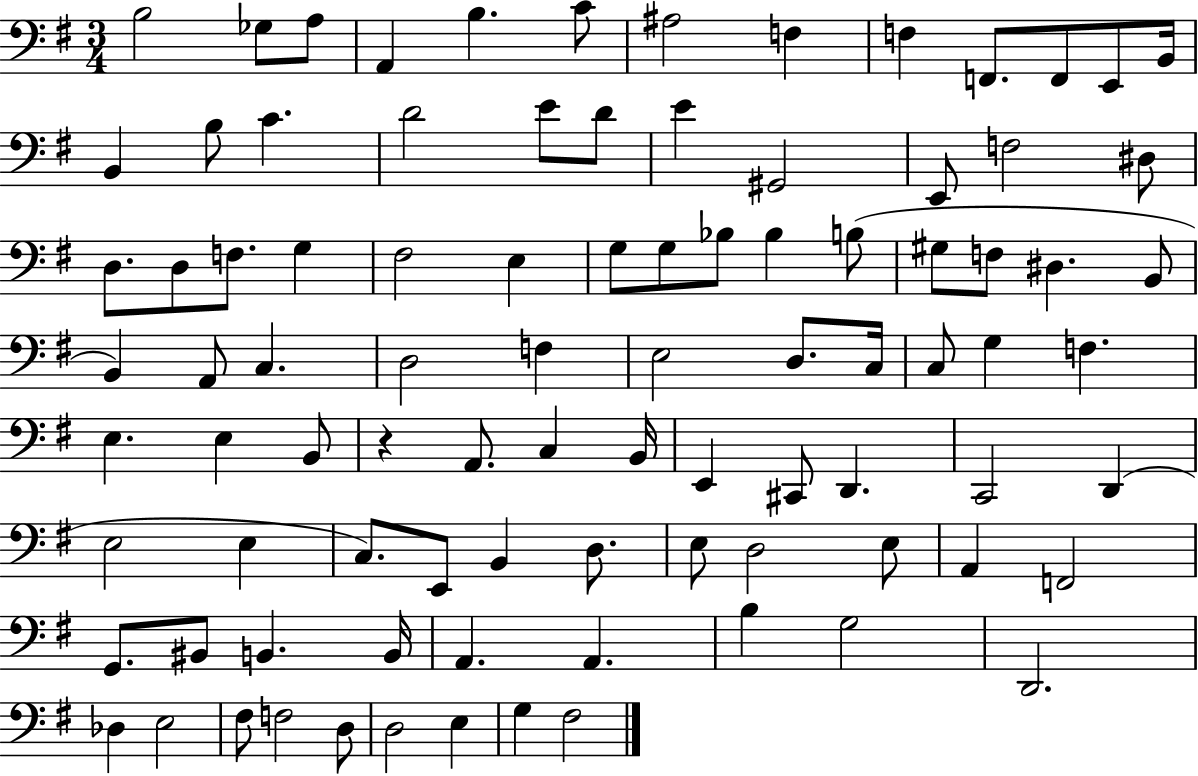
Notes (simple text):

B3/h Gb3/e A3/e A2/q B3/q. C4/e A#3/h F3/q F3/q F2/e. F2/e E2/e B2/s B2/q B3/e C4/q. D4/h E4/e D4/e E4/q G#2/h E2/e F3/h D#3/e D3/e. D3/e F3/e. G3/q F#3/h E3/q G3/e G3/e Bb3/e Bb3/q B3/e G#3/e F3/e D#3/q. B2/e B2/q A2/e C3/q. D3/h F3/q E3/h D3/e. C3/s C3/e G3/q F3/q. E3/q. E3/q B2/e R/q A2/e. C3/q B2/s E2/q C#2/e D2/q. C2/h D2/q E3/h E3/q C3/e. E2/e B2/q D3/e. E3/e D3/h E3/e A2/q F2/h G2/e. B#2/e B2/q. B2/s A2/q. A2/q. B3/q G3/h D2/h. Db3/q E3/h F#3/e F3/h D3/e D3/h E3/q G3/q F#3/h